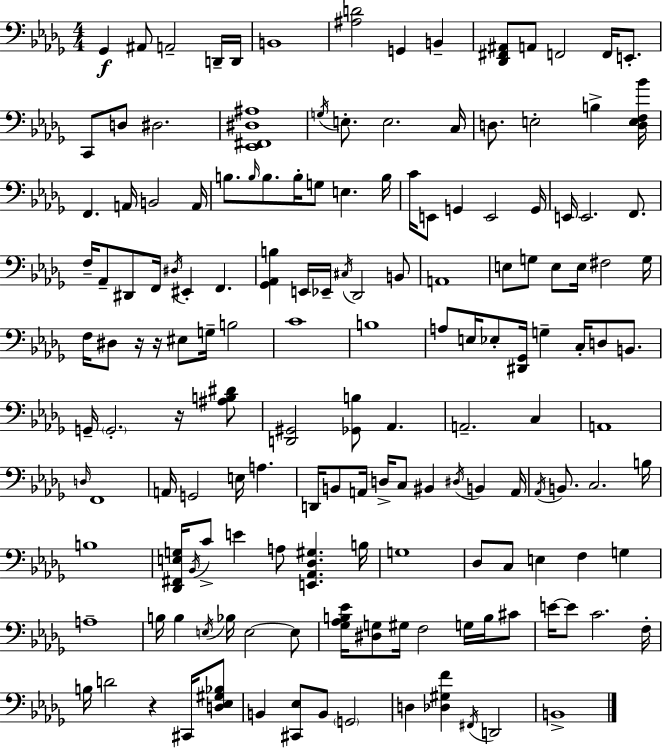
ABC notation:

X:1
T:
M:4/4
L:1/8
K:Bbm clef=bass
!f!G,,2 ^A,, !tenuto!=A,,4 !tenuto!=D,,/2 =D,,/2 | =B,,8 | [^A,=D]4 =G,,2 !tenuto!=B,,2 | [D,,^F,,^A,,] =A,, =F,,4 =F,,/2 .=E,,3/2 |
C,, =D, ^D,6 | [E,,^F,,^D,^A,]8 | {/=G,/2} .=E,3/2 =E,6 C,/2 | =D,3/2 .=E,4 !accent!=B,2 [=D,=E,F,_B]/2 |
F,,3 =A,,/2 =B,,4 =A,,/2 | =B,3/2 {=B,/2} =B,3/2 .=B,/2 =G, =E,3 =B,/2 | C/2 =E,, =G,,2 =E,,4 =G,,/2 | =E,,/2 =E,,6 F,,3/2 |
!tenuto!F,/2 !tenuto!A,, ^D,, F,,/2 {/^D,/2} .^E,,2 F,,3 | [G,,A,,=B,]2 =E,,/2 !tenuto!_E,,/2 {/^C,/2} D,,4 =B,, | =A,,8 | =E, =G, =E, =E,/2 ^F,4 =G,/2 |
F,/2 ^D, z/2 z/2 ^E, !tenuto!=G,/2 =B,4 | C8 | =B,8 | =A, =E,/2 ._E, [^D,,G,,]/2 !tenuto!=G,2 .C,/2 =D, =B,,3/2 |
!tenuto!=G,,/2 .=G,,6 z/2 [^A,=B,^D] | [=D,,^G,,]4 [_G,,=B,] A,,3 | !tenuto!=A,,6 C,2 | =A,,8 |
{=D,/2} F,,8 | =A,,/2 =G,,4 =E,/2 =A,3 | =D,,/2 =B,, =A,,/2 !accent!=D,/2 C, ^B,,2 {/^D,/2} =B,,2 =A,,/2 | {/A,,/2} =B,,3/2 C,6 =B,/2 |
=B,8 | [D,,^F,,=E,=G,]/2 {/B,,/2} !accent!C =E2 =A, [=E,,_A,,D,^G,]3 =B,/2 | =G,8 | D, C, =E,2 F,2 =G,2 |
!tenuto!=A,8 | =B,/2 =B,2 {/=E,/2} _B,/2 =E,4- =E, | [G,A,=B,E]/2 [^D,=G,] ^G,/2 F,4 =G,/2 =B,/2 ^C | =E/2- =E C6 .F,/2 |
=B,/2 =D4 z2 ^C,,/2 [=D,E,^G,_B,] | =B,,2 [^C,,E,] =B,, =G,,4 | =D,2 [_D,^G,F]2 {/^F,,/2} =D,,4 | !accent!=B,,8 |]